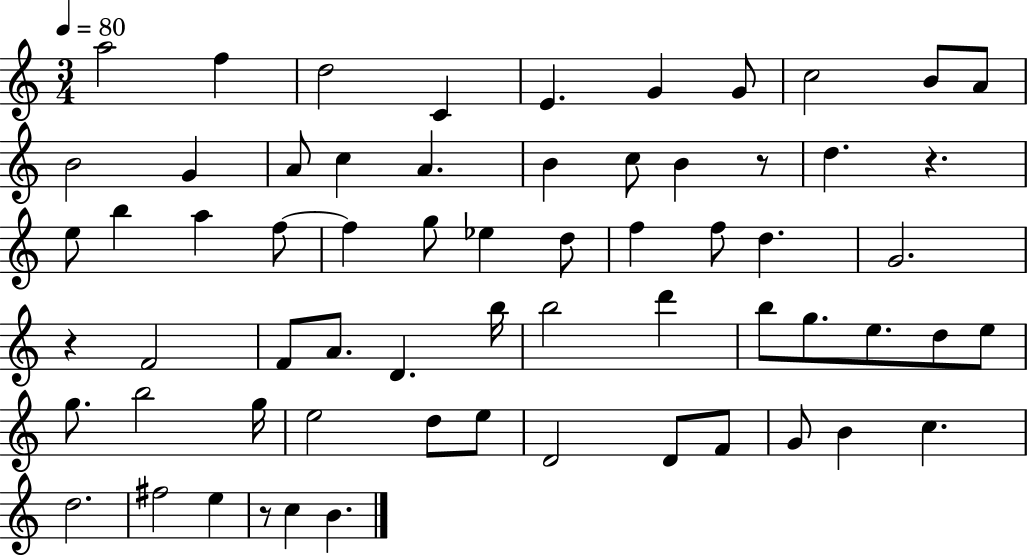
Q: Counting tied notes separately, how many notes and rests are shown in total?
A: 64